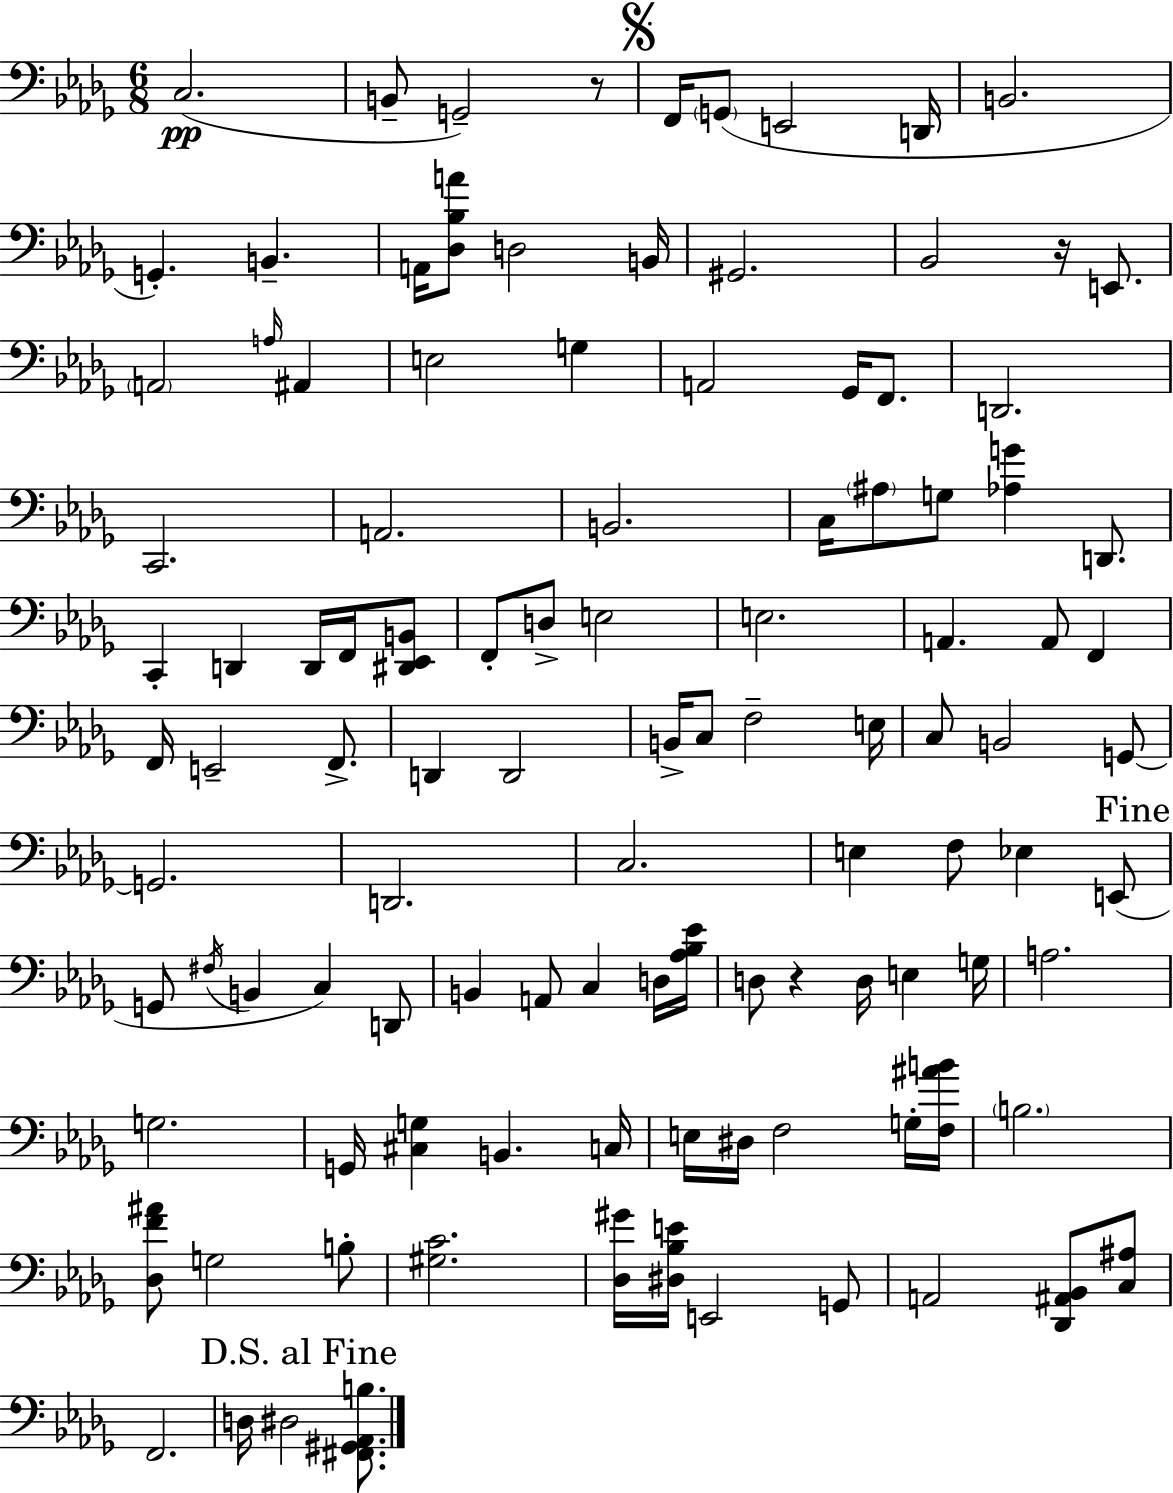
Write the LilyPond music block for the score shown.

{
  \clef bass
  \numericTimeSignature
  \time 6/8
  \key bes \minor
  c2.(\pp | b,8-- g,2--) r8 | \mark \markup { \musicglyph "scripts.segno" } f,16 \parenthesize g,8( e,2 d,16 | b,2. | \break g,4.-.) b,4.-- | a,16 <des bes a'>8 d2 b,16 | gis,2. | bes,2 r16 e,8. | \break \parenthesize a,2 \grace { a16 } ais,4 | e2 g4 | a,2 ges,16 f,8. | d,2. | \break c,2. | a,2. | b,2. | c16 \parenthesize ais8 g8 <aes g'>4 d,8. | \break c,4-. d,4 d,16 f,16 <dis, ees, b,>8 | f,8-. d8-> e2 | e2. | a,4. a,8 f,4 | \break f,16 e,2-- f,8.-> | d,4 d,2 | b,16-> c8 f2-- e16 | c8 b,2 g,8~ | \break g,2. | d,2. | c2. | e4 f8 ees4 e,8( | \break \once \override Score.RehearsalMark.break-visibility = #begin-of-line-invisible \once \override Score.RehearsalMark.self-alignment-X = #RIGHT \mark "Fine" g,8 \acciaccatura { fis16 } b,4 c4) d,8 | b,4 a,8 c4 d16 <aes bes ees'>16 | d8 r4 d16 e4 g16 | a2. | \break g2. | g,16 <cis g>4 b,4. c16 | e16 dis16 f2 g16-. <f ais' b'>16 | \parenthesize b2. | \break <des f' ais'>8 g2 b8-. | <gis c'>2. | <des gis'>16 <dis bes e'>16 e,2 g,8 | a,2 <des, ais, bes,>8 <c ais>8 | \break f,2. | d16 dis2 <fis, gis, aes, b>8. | \once \override Score.RehearsalMark.break-visibility = #begin-of-line-invisible \once \override Score.RehearsalMark.self-alignment-X = #RIGHT \mark "D.S. al Fine" \bar "|."
}